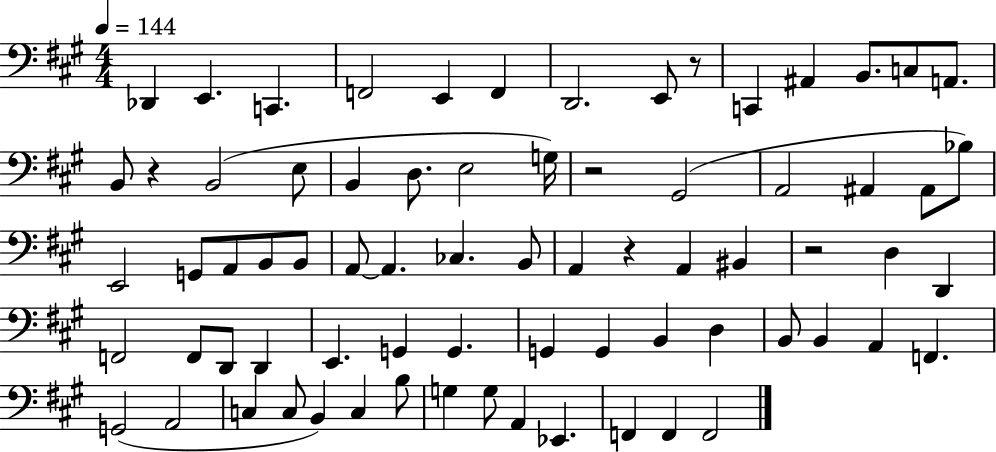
{
  \clef bass
  \numericTimeSignature
  \time 4/4
  \key a \major
  \tempo 4 = 144
  des,4 e,4. c,4. | f,2 e,4 f,4 | d,2. e,8 r8 | c,4 ais,4 b,8. c8 a,8. | \break b,8 r4 b,2( e8 | b,4 d8. e2 g16) | r2 gis,2( | a,2 ais,4 ais,8 bes8) | \break e,2 g,8 a,8 b,8 b,8 | a,8~ a,4. ces4. b,8 | a,4 r4 a,4 bis,4 | r2 d4 d,4 | \break f,2 f,8 d,8 d,4 | e,4. g,4 g,4. | g,4 g,4 b,4 d4 | b,8 b,4 a,4 f,4. | \break g,2( a,2 | c4 c8 b,4) c4 b8 | g4 g8 a,4 ees,4. | f,4 f,4 f,2 | \break \bar "|."
}